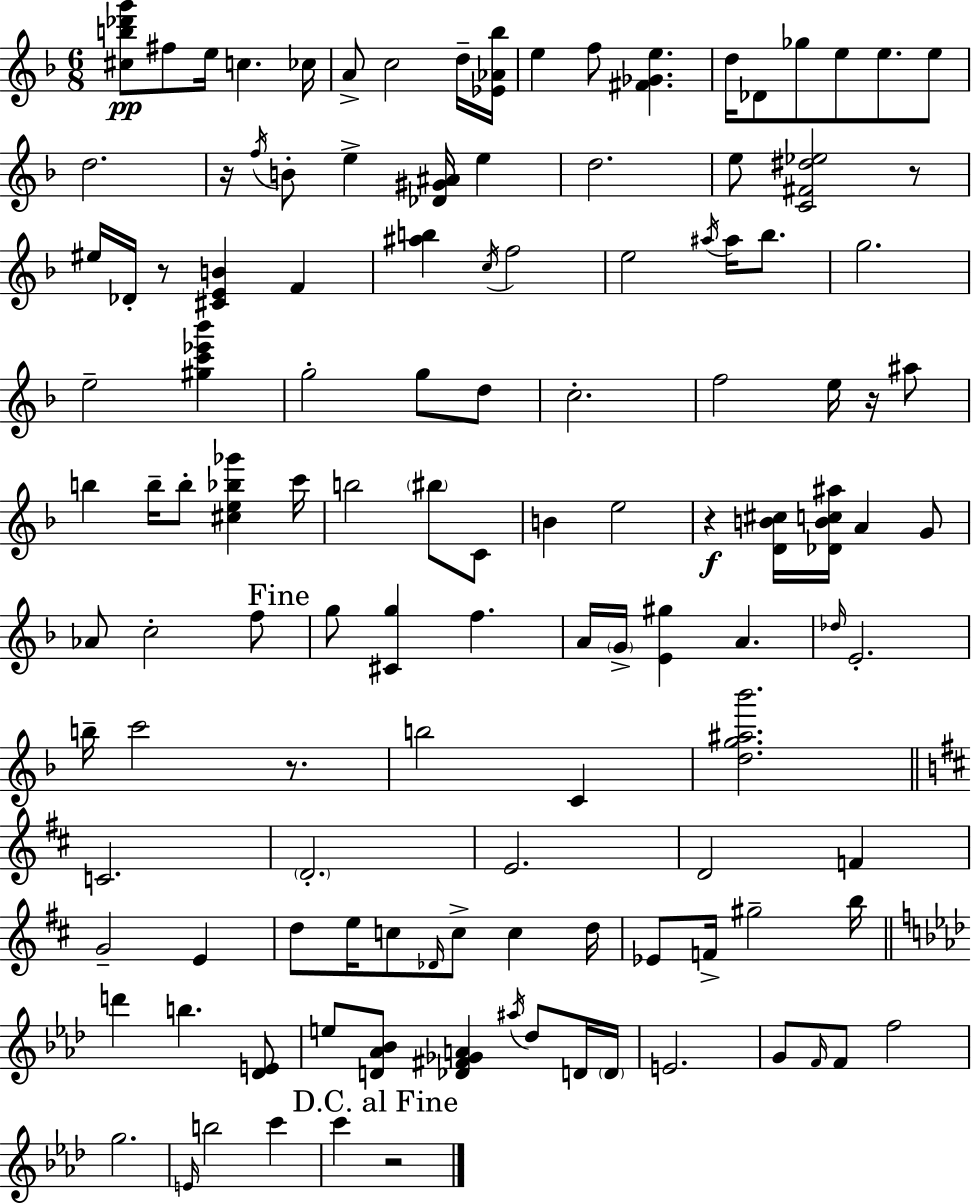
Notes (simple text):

[C#5,B5,Db6,G6]/e F#5/e E5/s C5/q. Cb5/s A4/e C5/h D5/s [Eb4,Ab4,Bb5]/s E5/q F5/e [F#4,Gb4,E5]/q. D5/s Db4/e Gb5/e E5/e E5/e. E5/e D5/h. R/s {F5/s} B4/e E5/q [Db4,G#4,A#4]/s E5/q D5/h. E5/e [C4,F#4,D#5,Eb5]/h R/e E#5/s Db4/s R/e [C#4,E4,B4]/q F4/q [A#5,B5]/q {C5/s} F5/h E5/h {A#5/s} A#5/s Bb5/e. G5/h. E5/h [G#5,C6,Eb6,Bb6]/q G5/h G5/e D5/e C5/h. F5/h E5/s R/s A#5/e B5/q B5/s B5/e [C#5,E5,Bb5,Gb6]/q C6/s B5/h B#5/e C4/e B4/q E5/h R/q [D4,B4,C#5]/s [Db4,B4,C5,A#5]/s A4/q G4/e Ab4/e C5/h F5/e G5/e [C#4,G5]/q F5/q. A4/s G4/s [E4,G#5]/q A4/q. {Db5/s} E4/h. B5/s C6/h R/e. B5/h C4/q [D5,G5,A#5,Bb6]/h. C4/h. D4/h. E4/h. D4/h F4/q G4/h E4/q D5/e E5/s C5/e {Db4/s} C5/e C5/q D5/s Eb4/e F4/s G#5/h B5/s D6/q B5/q. [Db4,E4]/e E5/e [D4,Ab4,Bb4]/e [Db4,F#4,Gb4,A4]/q {A#5/s} Db5/e D4/s D4/s E4/h. G4/e {F4/s} F4/e F5/h G5/h. {E4/s} B5/h C6/q C6/q R/h